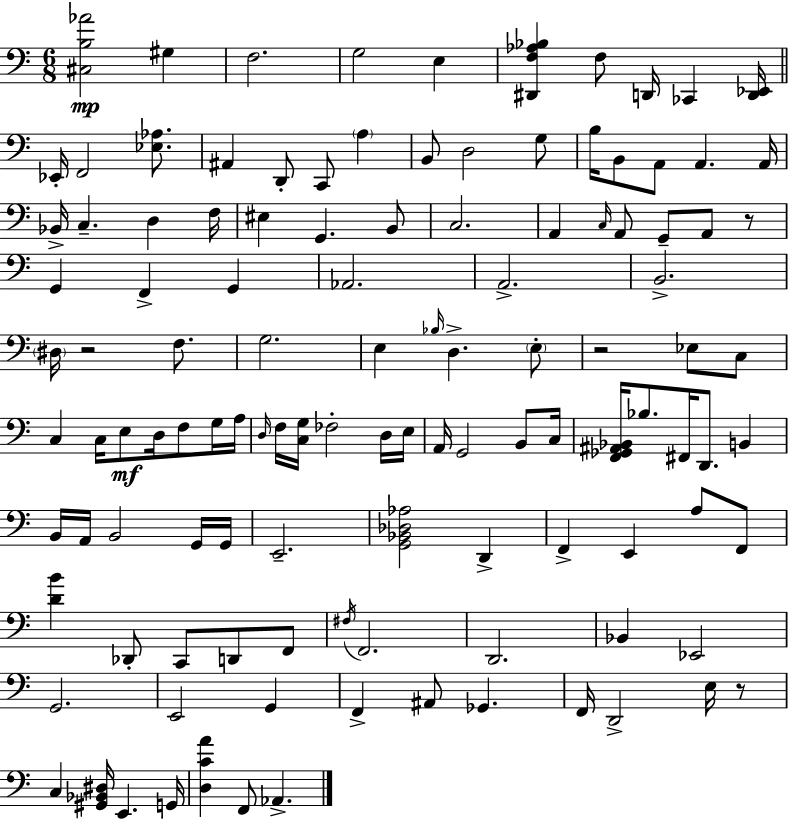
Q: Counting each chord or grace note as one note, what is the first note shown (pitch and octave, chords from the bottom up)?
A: [C#3,B3,Ab4]